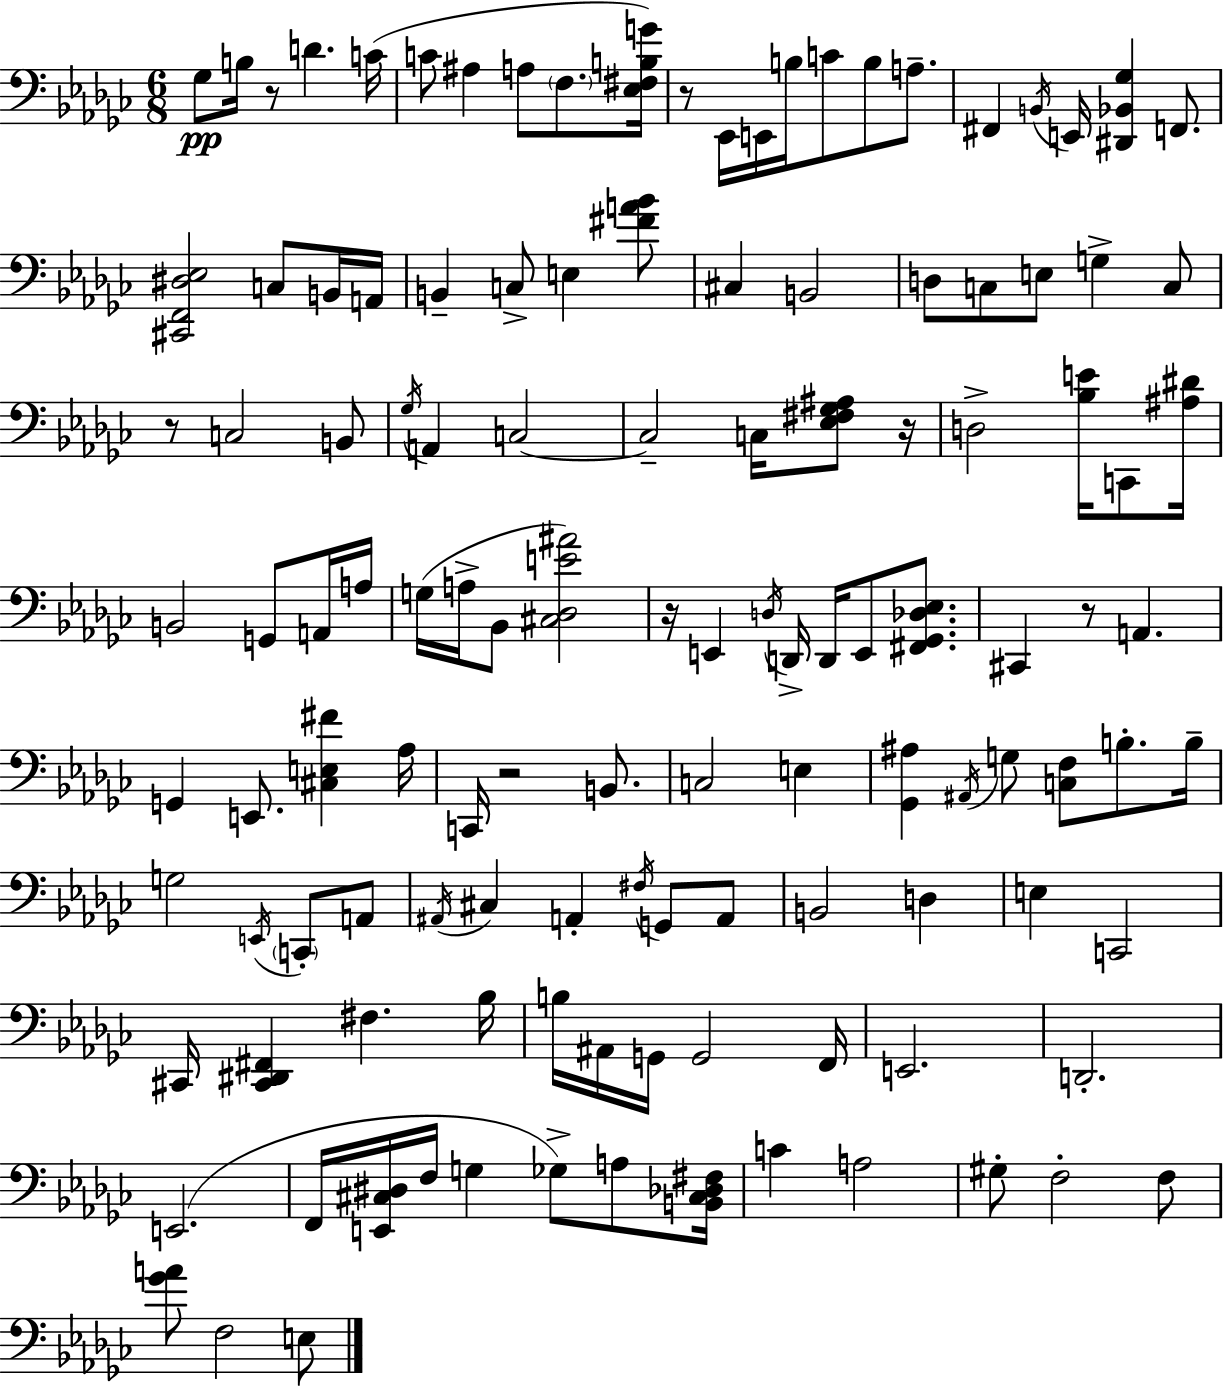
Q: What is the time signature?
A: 6/8